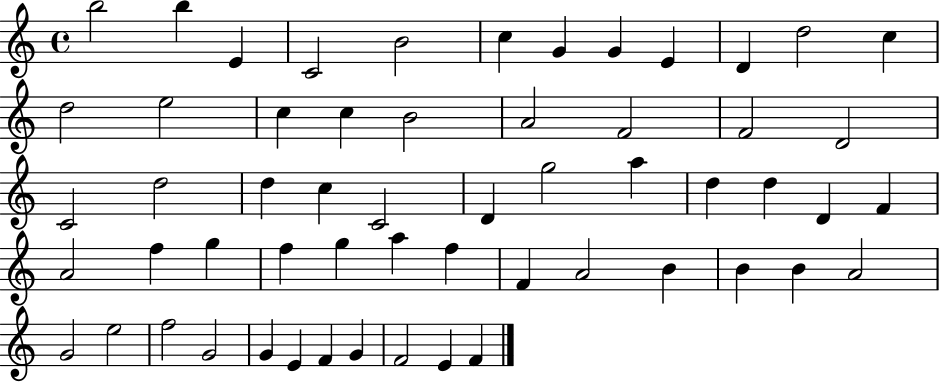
X:1
T:
M:C
L:1/8
K:C
b4 b2 E2 | C4 B4 | c2 G2 G2 E2 | D2 d4 c2 |
d4 e4 | c2 c2 B4 | A4 F4 | F4 D4 |
C4 d4 | d2 c2 C4 | D2 g4 a2 | d2 d2 D2 F2 |
A4 f2 g2 | f2 g2 a2 f2 | F2 A4 B2 | B2 B2 A4 |
G4 e4 | f4 G4 | G2 E2 F2 G2 | F4 E2 F2 |]